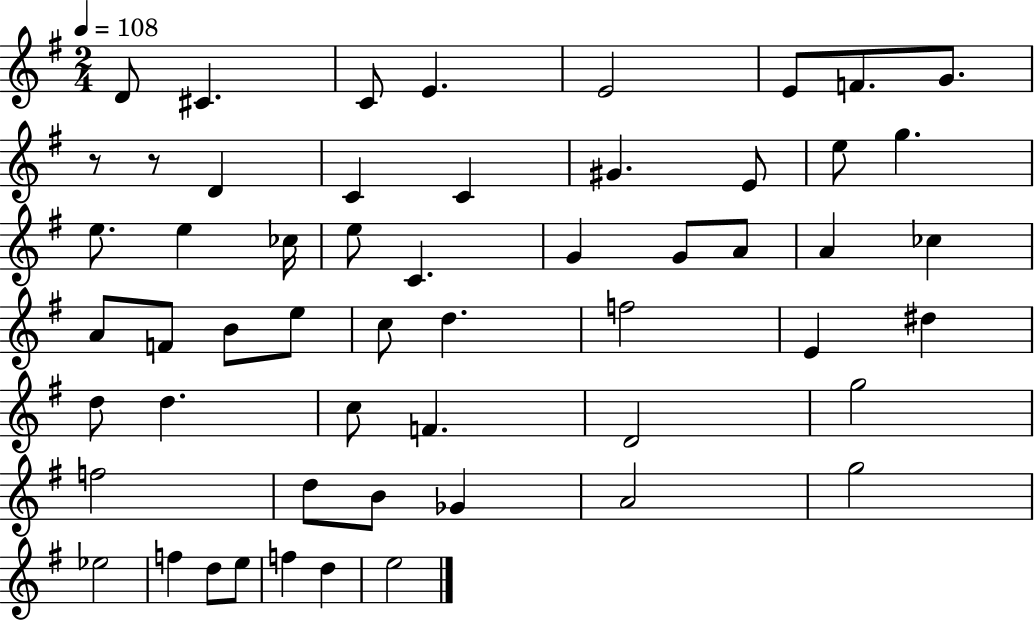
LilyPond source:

{
  \clef treble
  \numericTimeSignature
  \time 2/4
  \key g \major
  \tempo 4 = 108
  d'8 cis'4. | c'8 e'4. | e'2 | e'8 f'8. g'8. | \break r8 r8 d'4 | c'4 c'4 | gis'4. e'8 | e''8 g''4. | \break e''8. e''4 ces''16 | e''8 c'4. | g'4 g'8 a'8 | a'4 ces''4 | \break a'8 f'8 b'8 e''8 | c''8 d''4. | f''2 | e'4 dis''4 | \break d''8 d''4. | c''8 f'4. | d'2 | g''2 | \break f''2 | d''8 b'8 ges'4 | a'2 | g''2 | \break ees''2 | f''4 d''8 e''8 | f''4 d''4 | e''2 | \break \bar "|."
}